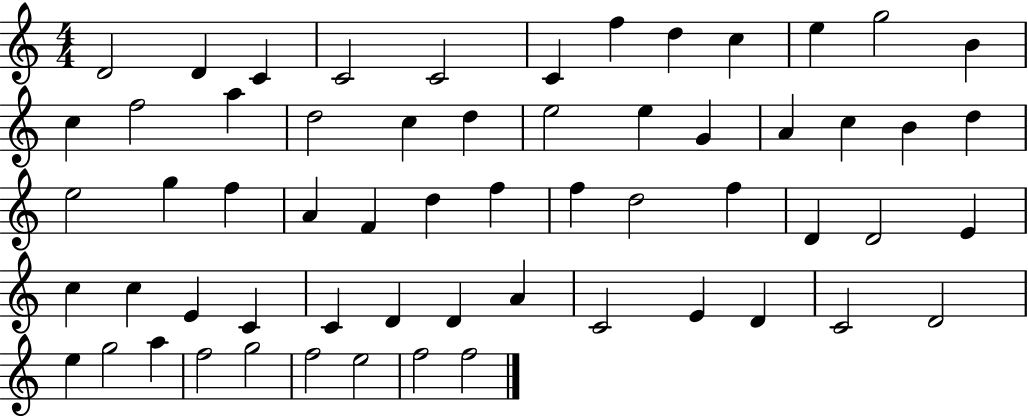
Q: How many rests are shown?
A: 0